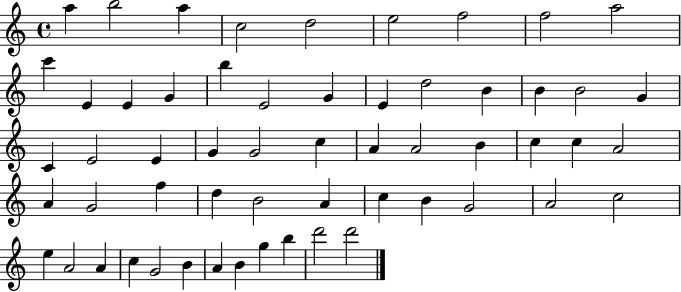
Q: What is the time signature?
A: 4/4